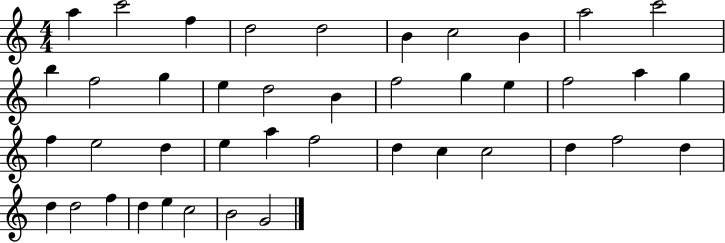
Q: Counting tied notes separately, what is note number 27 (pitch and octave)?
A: A5